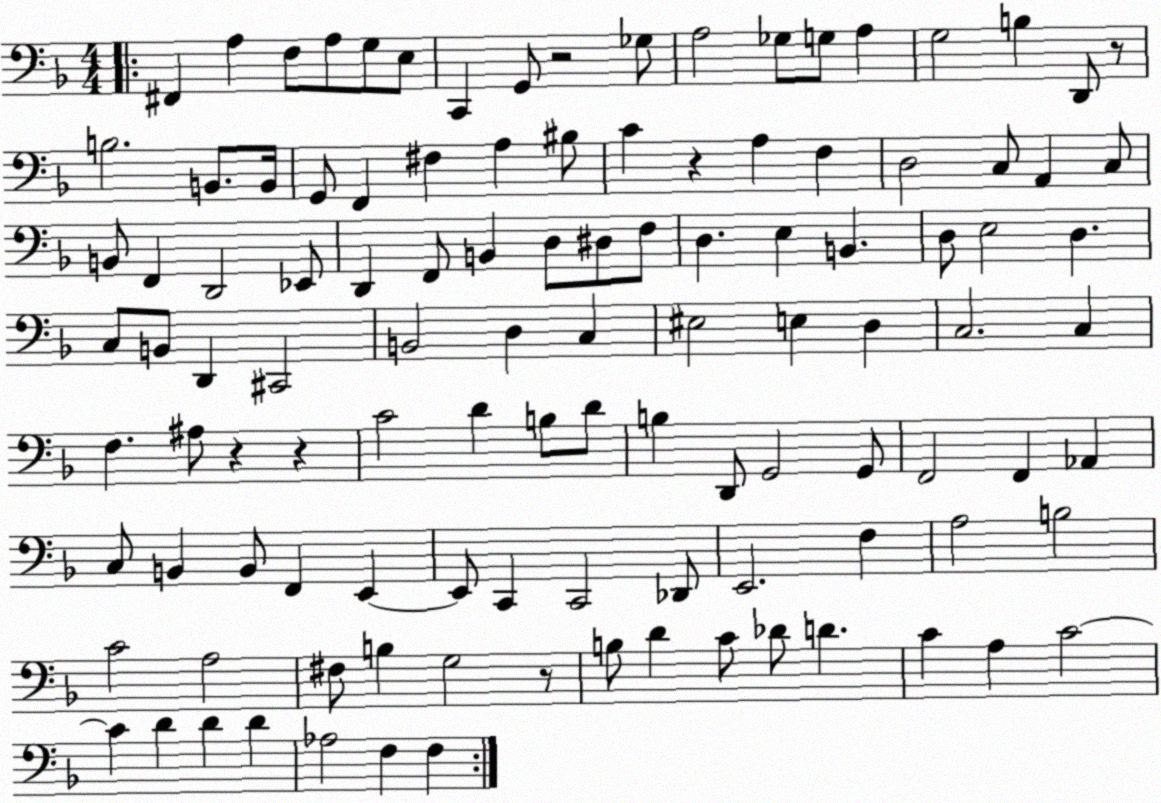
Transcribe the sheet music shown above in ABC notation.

X:1
T:
M:4/4
L:1/8
K:F clef=bass
|: ^F,,2 A,2 =F, A, G, E, | C,,2 G,, z4 _G, | A,4 _G, =G, A,2 | G,4 =B,2 D,, z |
=B,6 =B,,3/2 =B,,/2 | G,, F,,2 ^F,2 A,2 ^B, | C2 z2 A,2 F,2 | D,4 C, A,,2 C, |
=B,, F,,2 D,,4 _E,, | D,,2 F,, =B,,2 D, ^D, F, | D,3 E,2 =B,,3 | D, E,4 D,3 |
C, =B,, D,,2 ^C,,4 | =B,,4 D,2 C,2 | ^E,4 =E,2 D,2 | C,6 C,2 |
F,3 ^A, z2 z2 | C4 D2 =B, D | =B,2 D,, G,,4 G,, | F,,4 F,,2 _A,,2 |
C, =B,,2 =B,, F,,2 E,,2- | E,, C,,2 C,,4 _D,, | E,,6 F,2 | A,4 =B,4 |
C4 A,4 | ^F, =B,2 G,4 z | =B, D2 C _D =D3 | C2 A,2 C4- |
C2 D2 D2 D2 | _A,4 F,2 F,2 :|